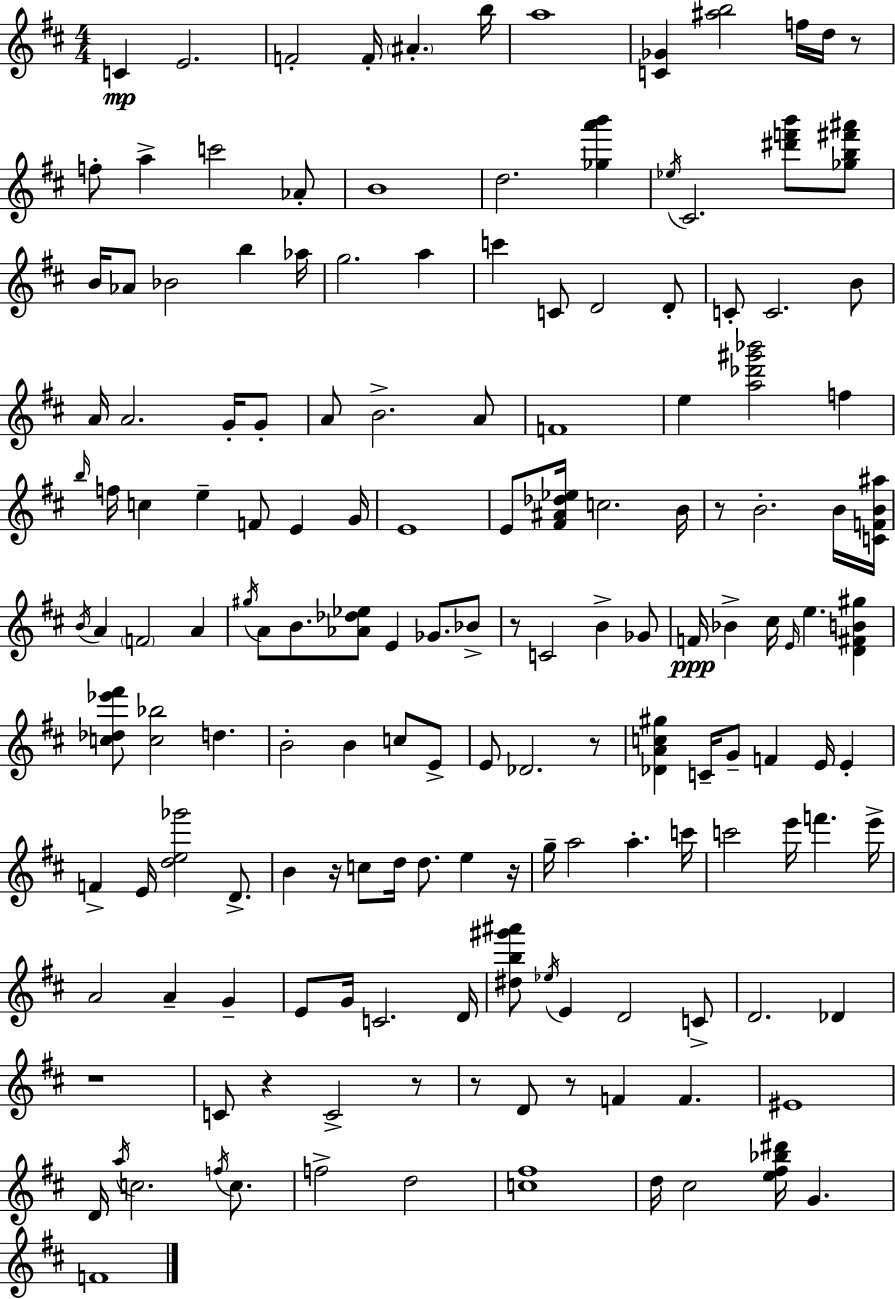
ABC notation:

X:1
T:
M:4/4
L:1/8
K:D
!mp!=C2 E6 | .=F4 .=F/2 .^A3 b/2 | a8 | [=C_G]2 [^ab]4 =f/2 d/2 z |
.=f !accent!a2 =c'4 ._A | B8 | d6 [_ga'b']2 | {/_e/2} C6 [^d'=f'b'] [_gb^f'^a'] |
B/2 _A _B4 =b2 _a/2 | g6 a2 | =c'2 =C D4 .D | .=C =C6 B |
A/2 A6 .G/2 .G | A !accent!B6 A | =F8 | e2 [a_d'^g'_b']4 =f2 |
{b/2} =f/2 =c2 !tenuto!e2 =F E2 G/2 | E8 | E [F^A_d_e]/2 =c6 B/2 | z .B6 B/2 [=C=FB^a]/2 |
{/B/2} A2 =F4 A2 | {/^g/2} A B3/2 [_A_d_e] =E2 _G3/2 !accent!_B | z =C4 !accent!B2 _G | !ppp!=F/2 !accent!_B2 c/2 {E/2} e3 [D^F=B^g]2 |
[=c_d_e'f'] [=c_b]4 =d3 | .B4 B2 =c !accent!E | E _D6 z | [_DA=c^g]2 !tenuto!=C/2 !tenuto!=G =F2 E/2 .E2 |
!accent!=F2 E/2 [de_g']4 !accent!D3/2 | B2 z/2 =c d/2 d3/2 e2 z/2 | !tenuto!g/2 a4 .a3 =c'/2 | =c'4 e'/2 =f'3 !accent!e'/2 |
A4 !tenuto!A2 !tenuto!G2 | E G/2 =C6 D/2 | [^db^g'^a'] {/_e/2} =E2 =D4 !accent!=C | D6 _D2 |
z8 | =C z2 !accent!=C4 z | z D z =F2 =F3 | ^E8 |
D/2 {/a/2} =c6 {/=f/2} =c3/2 | !accent!=f4 d4 | [=cf]8 | d/2 c4 [ef_b^d']/2 G3 |
=F8 |]